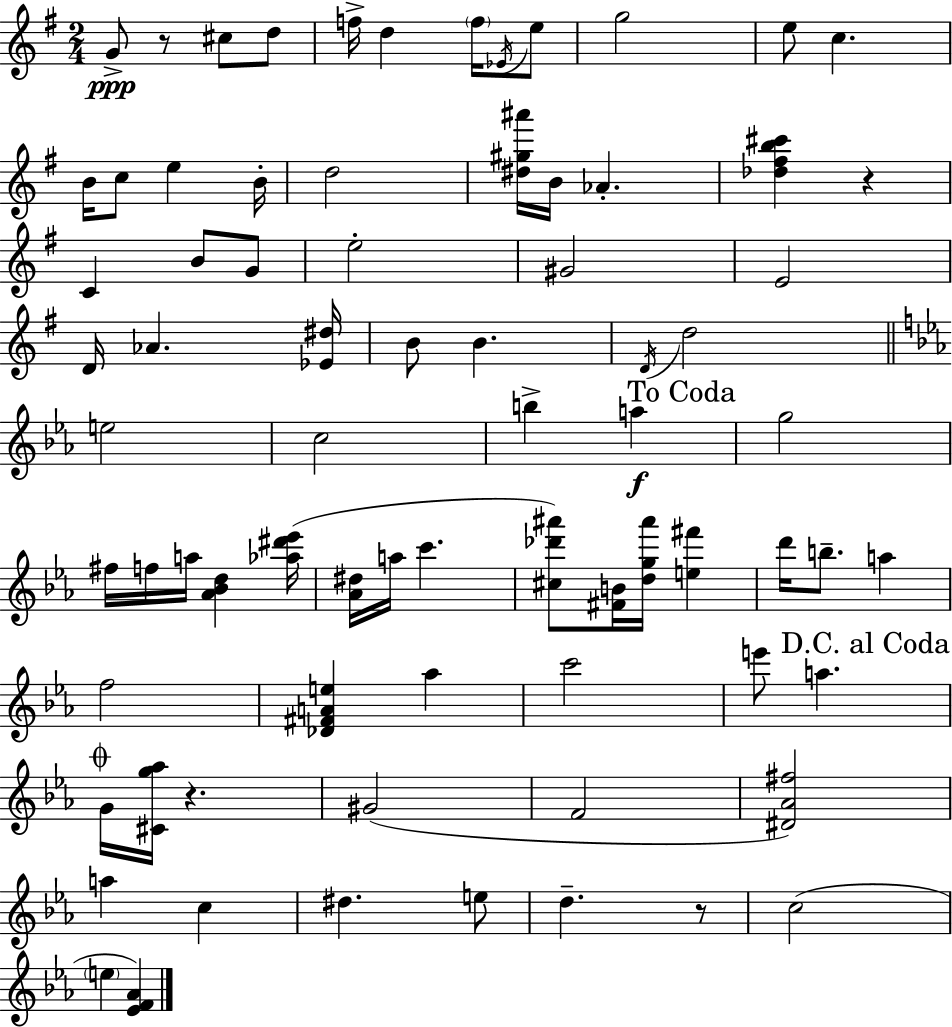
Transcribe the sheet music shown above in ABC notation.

X:1
T:
M:2/4
L:1/8
K:Em
!ppp!!accent!G z ^c d | !accent!=f/2 d2 =f/2 {/_E/2} =e | g4 | e c3 |
B/2 c e2 .B/2 | d4 | [^d^g^a']/2 B/2 ._A3 | [_dfb^c']2 z2 |
C2 B G | .e4 | ^G4 | E4 |
D/2 _A3 [_E^d]/2 | B B3 | {/D/2} d4 ||
K:Eb
=e4 | c4 | !accent!=b2 !f!=a2 "^To Coda"| g4 |
^f/2 =f/2 =a/2 [_ABd]2 ([_a^d'e']/2 | [A^d]/2 =a/2 c'3 | [^c_d'^a']) [^F=B]/2 [=dg^a']/2 [=e^f']2 | d'/2 !tenuto!=b3/2 =a2 |
f4 | [_D^F=A=e]2 _a2 | c'4 | =e' =a3 "^D.C. al Coda"|
!coda!G/2 [^Cga]/2 z3 | (^G4 | F4 | [^DA^f]4) |
=a2 c2 | ^d3 =e | !tenuto!d3 z | (c4 |
=e2 [_EFA]2) |]